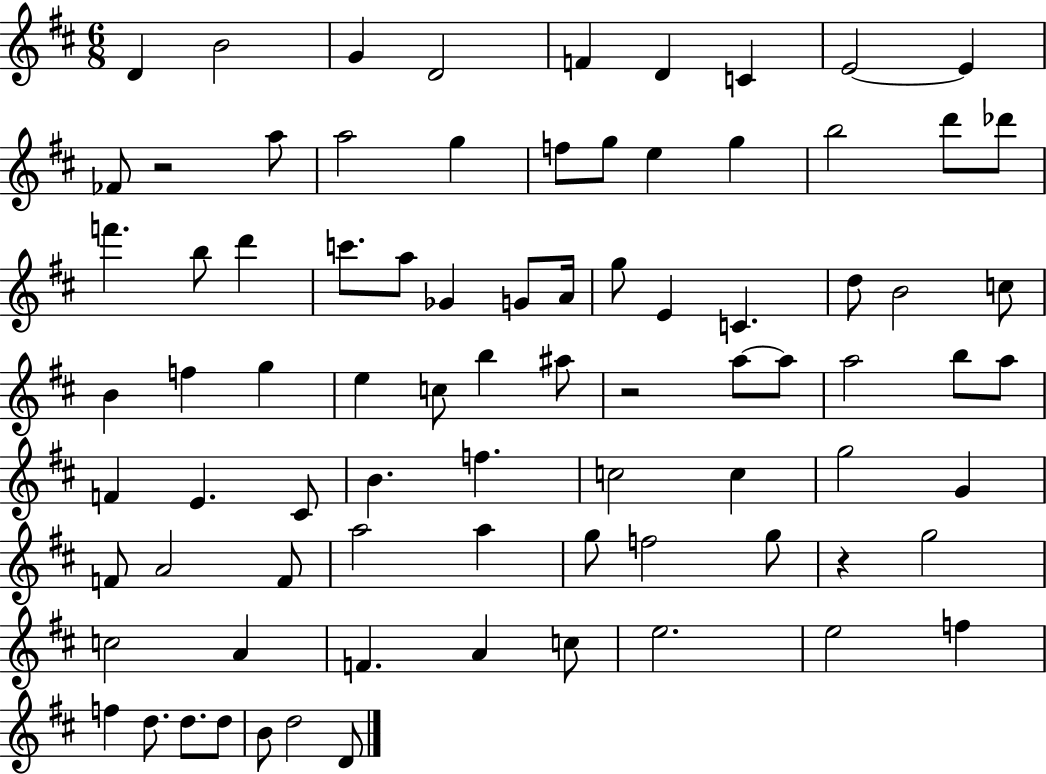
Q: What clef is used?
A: treble